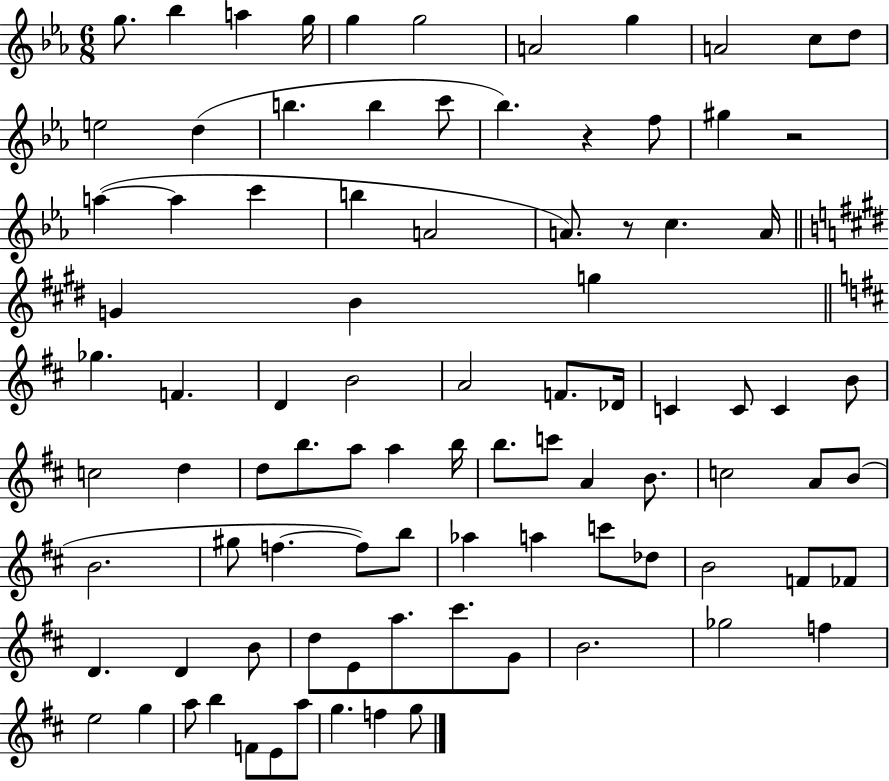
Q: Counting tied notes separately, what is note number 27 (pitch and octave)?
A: A4